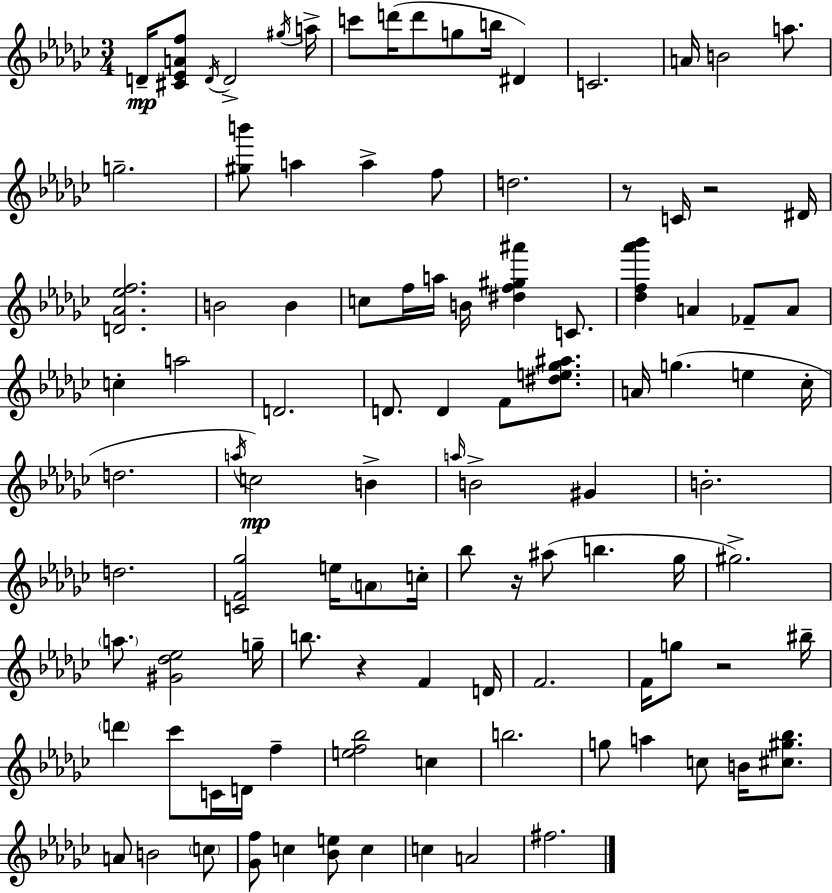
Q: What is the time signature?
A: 3/4